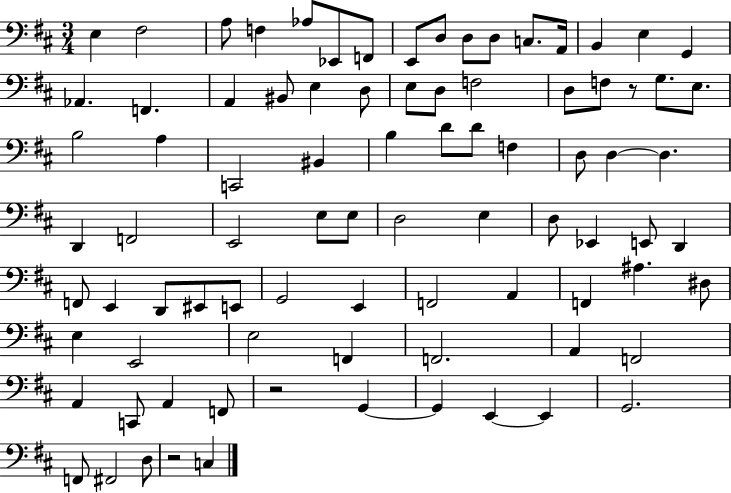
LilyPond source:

{
  \clef bass
  \numericTimeSignature
  \time 3/4
  \key d \major
  e4 fis2 | a8 f4 aes8 ees,8 f,8 | e,8 d8 d8 d8 c8. a,16 | b,4 e4 g,4 | \break aes,4. f,4. | a,4 bis,8 e4 d8 | e8 d8 f2 | d8 f8 r8 g8. e8. | \break b2 a4 | c,2 bis,4 | b4 d'8 d'8 f4 | d8 d4~ d4. | \break d,4 f,2 | e,2 e8 e8 | d2 e4 | d8 ees,4 e,8 d,4 | \break f,8 e,4 d,8 eis,8 e,8 | g,2 e,4 | f,2 a,4 | f,4 ais4. dis8 | \break e4 e,2 | e2 f,4 | f,2. | a,4 f,2 | \break a,4 c,8 a,4 f,8 | r2 g,4~ | g,4 e,4~ e,4 | g,2. | \break f,8 fis,2 d8 | r2 c4 | \bar "|."
}